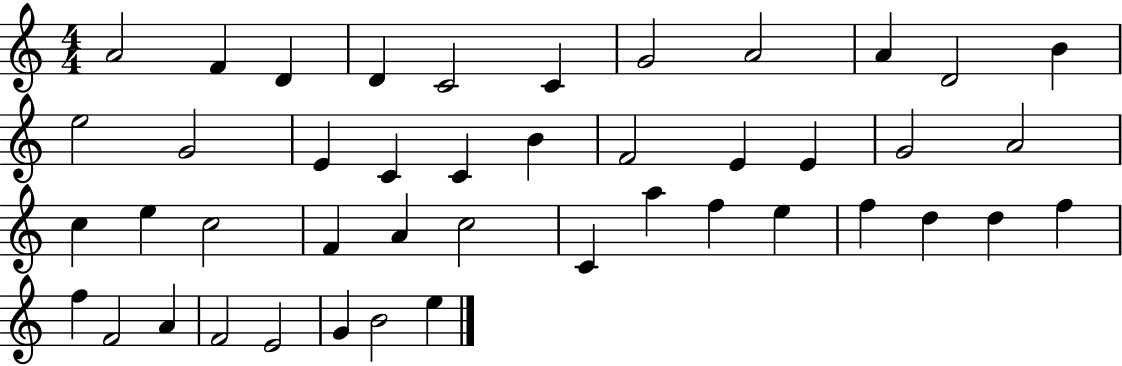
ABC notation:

X:1
T:
M:4/4
L:1/8
K:C
A4 F2 D2 | D2 C4 C2 | G4 A4 | A2 D4 B2 |
e4 G4 | E2 C2 C2 B2 | F4 E2 E2 | G4 A4 |
c2 e2 c4 | F2 A2 c4 | C2 a2 f2 e2 | f2 d2 d2 f2 |
f2 F4 A2 | F4 E4 | G2 B4 e2 |]